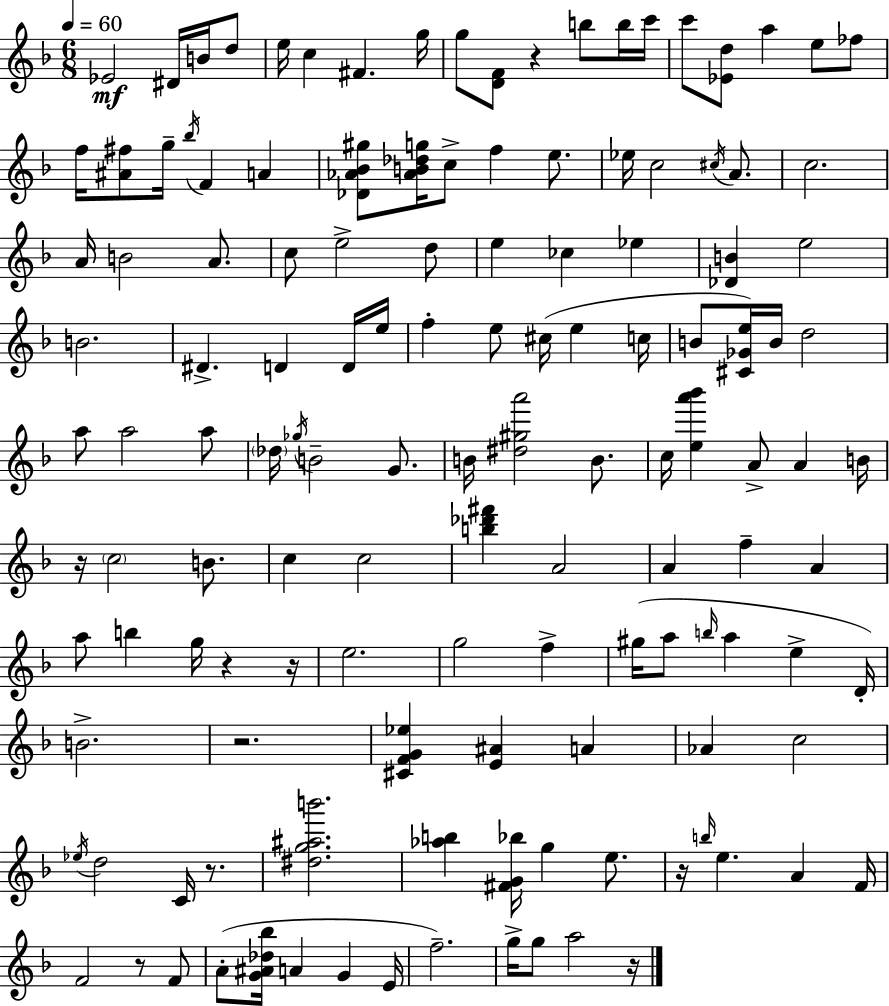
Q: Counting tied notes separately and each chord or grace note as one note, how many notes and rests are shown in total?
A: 133